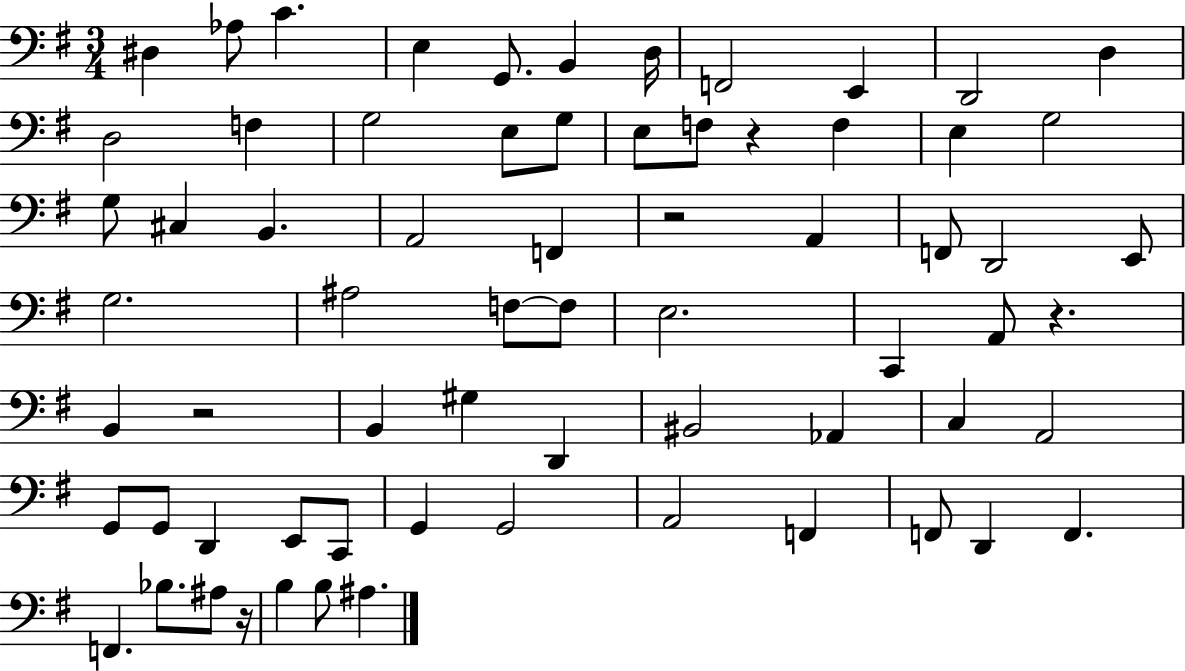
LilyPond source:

{
  \clef bass
  \numericTimeSignature
  \time 3/4
  \key g \major
  dis4 aes8 c'4. | e4 g,8. b,4 d16 | f,2 e,4 | d,2 d4 | \break d2 f4 | g2 e8 g8 | e8 f8 r4 f4 | e4 g2 | \break g8 cis4 b,4. | a,2 f,4 | r2 a,4 | f,8 d,2 e,8 | \break g2. | ais2 f8~ f8 | e2. | c,4 a,8 r4. | \break b,4 r2 | b,4 gis4 d,4 | bis,2 aes,4 | c4 a,2 | \break g,8 g,8 d,4 e,8 c,8 | g,4 g,2 | a,2 f,4 | f,8 d,4 f,4. | \break f,4. bes8. ais8 r16 | b4 b8 ais4. | \bar "|."
}